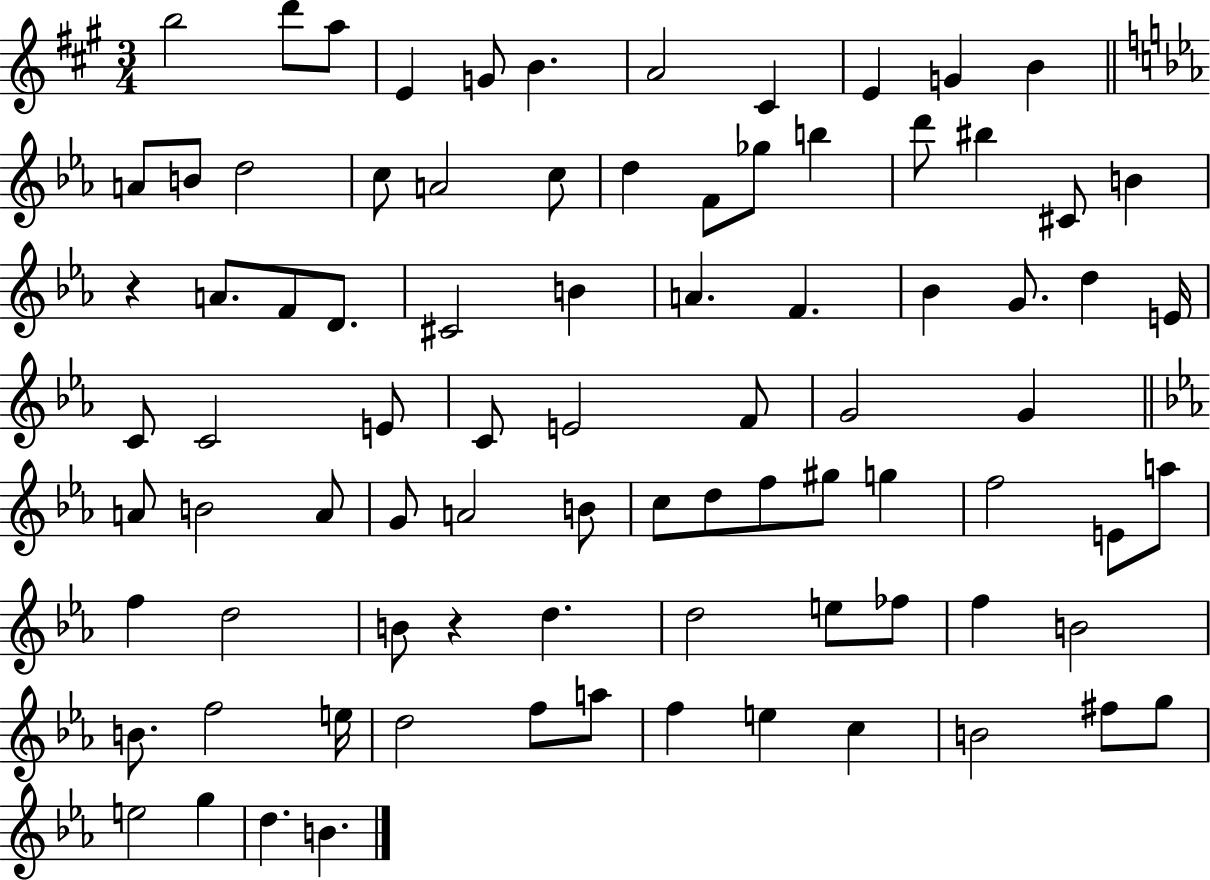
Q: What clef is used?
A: treble